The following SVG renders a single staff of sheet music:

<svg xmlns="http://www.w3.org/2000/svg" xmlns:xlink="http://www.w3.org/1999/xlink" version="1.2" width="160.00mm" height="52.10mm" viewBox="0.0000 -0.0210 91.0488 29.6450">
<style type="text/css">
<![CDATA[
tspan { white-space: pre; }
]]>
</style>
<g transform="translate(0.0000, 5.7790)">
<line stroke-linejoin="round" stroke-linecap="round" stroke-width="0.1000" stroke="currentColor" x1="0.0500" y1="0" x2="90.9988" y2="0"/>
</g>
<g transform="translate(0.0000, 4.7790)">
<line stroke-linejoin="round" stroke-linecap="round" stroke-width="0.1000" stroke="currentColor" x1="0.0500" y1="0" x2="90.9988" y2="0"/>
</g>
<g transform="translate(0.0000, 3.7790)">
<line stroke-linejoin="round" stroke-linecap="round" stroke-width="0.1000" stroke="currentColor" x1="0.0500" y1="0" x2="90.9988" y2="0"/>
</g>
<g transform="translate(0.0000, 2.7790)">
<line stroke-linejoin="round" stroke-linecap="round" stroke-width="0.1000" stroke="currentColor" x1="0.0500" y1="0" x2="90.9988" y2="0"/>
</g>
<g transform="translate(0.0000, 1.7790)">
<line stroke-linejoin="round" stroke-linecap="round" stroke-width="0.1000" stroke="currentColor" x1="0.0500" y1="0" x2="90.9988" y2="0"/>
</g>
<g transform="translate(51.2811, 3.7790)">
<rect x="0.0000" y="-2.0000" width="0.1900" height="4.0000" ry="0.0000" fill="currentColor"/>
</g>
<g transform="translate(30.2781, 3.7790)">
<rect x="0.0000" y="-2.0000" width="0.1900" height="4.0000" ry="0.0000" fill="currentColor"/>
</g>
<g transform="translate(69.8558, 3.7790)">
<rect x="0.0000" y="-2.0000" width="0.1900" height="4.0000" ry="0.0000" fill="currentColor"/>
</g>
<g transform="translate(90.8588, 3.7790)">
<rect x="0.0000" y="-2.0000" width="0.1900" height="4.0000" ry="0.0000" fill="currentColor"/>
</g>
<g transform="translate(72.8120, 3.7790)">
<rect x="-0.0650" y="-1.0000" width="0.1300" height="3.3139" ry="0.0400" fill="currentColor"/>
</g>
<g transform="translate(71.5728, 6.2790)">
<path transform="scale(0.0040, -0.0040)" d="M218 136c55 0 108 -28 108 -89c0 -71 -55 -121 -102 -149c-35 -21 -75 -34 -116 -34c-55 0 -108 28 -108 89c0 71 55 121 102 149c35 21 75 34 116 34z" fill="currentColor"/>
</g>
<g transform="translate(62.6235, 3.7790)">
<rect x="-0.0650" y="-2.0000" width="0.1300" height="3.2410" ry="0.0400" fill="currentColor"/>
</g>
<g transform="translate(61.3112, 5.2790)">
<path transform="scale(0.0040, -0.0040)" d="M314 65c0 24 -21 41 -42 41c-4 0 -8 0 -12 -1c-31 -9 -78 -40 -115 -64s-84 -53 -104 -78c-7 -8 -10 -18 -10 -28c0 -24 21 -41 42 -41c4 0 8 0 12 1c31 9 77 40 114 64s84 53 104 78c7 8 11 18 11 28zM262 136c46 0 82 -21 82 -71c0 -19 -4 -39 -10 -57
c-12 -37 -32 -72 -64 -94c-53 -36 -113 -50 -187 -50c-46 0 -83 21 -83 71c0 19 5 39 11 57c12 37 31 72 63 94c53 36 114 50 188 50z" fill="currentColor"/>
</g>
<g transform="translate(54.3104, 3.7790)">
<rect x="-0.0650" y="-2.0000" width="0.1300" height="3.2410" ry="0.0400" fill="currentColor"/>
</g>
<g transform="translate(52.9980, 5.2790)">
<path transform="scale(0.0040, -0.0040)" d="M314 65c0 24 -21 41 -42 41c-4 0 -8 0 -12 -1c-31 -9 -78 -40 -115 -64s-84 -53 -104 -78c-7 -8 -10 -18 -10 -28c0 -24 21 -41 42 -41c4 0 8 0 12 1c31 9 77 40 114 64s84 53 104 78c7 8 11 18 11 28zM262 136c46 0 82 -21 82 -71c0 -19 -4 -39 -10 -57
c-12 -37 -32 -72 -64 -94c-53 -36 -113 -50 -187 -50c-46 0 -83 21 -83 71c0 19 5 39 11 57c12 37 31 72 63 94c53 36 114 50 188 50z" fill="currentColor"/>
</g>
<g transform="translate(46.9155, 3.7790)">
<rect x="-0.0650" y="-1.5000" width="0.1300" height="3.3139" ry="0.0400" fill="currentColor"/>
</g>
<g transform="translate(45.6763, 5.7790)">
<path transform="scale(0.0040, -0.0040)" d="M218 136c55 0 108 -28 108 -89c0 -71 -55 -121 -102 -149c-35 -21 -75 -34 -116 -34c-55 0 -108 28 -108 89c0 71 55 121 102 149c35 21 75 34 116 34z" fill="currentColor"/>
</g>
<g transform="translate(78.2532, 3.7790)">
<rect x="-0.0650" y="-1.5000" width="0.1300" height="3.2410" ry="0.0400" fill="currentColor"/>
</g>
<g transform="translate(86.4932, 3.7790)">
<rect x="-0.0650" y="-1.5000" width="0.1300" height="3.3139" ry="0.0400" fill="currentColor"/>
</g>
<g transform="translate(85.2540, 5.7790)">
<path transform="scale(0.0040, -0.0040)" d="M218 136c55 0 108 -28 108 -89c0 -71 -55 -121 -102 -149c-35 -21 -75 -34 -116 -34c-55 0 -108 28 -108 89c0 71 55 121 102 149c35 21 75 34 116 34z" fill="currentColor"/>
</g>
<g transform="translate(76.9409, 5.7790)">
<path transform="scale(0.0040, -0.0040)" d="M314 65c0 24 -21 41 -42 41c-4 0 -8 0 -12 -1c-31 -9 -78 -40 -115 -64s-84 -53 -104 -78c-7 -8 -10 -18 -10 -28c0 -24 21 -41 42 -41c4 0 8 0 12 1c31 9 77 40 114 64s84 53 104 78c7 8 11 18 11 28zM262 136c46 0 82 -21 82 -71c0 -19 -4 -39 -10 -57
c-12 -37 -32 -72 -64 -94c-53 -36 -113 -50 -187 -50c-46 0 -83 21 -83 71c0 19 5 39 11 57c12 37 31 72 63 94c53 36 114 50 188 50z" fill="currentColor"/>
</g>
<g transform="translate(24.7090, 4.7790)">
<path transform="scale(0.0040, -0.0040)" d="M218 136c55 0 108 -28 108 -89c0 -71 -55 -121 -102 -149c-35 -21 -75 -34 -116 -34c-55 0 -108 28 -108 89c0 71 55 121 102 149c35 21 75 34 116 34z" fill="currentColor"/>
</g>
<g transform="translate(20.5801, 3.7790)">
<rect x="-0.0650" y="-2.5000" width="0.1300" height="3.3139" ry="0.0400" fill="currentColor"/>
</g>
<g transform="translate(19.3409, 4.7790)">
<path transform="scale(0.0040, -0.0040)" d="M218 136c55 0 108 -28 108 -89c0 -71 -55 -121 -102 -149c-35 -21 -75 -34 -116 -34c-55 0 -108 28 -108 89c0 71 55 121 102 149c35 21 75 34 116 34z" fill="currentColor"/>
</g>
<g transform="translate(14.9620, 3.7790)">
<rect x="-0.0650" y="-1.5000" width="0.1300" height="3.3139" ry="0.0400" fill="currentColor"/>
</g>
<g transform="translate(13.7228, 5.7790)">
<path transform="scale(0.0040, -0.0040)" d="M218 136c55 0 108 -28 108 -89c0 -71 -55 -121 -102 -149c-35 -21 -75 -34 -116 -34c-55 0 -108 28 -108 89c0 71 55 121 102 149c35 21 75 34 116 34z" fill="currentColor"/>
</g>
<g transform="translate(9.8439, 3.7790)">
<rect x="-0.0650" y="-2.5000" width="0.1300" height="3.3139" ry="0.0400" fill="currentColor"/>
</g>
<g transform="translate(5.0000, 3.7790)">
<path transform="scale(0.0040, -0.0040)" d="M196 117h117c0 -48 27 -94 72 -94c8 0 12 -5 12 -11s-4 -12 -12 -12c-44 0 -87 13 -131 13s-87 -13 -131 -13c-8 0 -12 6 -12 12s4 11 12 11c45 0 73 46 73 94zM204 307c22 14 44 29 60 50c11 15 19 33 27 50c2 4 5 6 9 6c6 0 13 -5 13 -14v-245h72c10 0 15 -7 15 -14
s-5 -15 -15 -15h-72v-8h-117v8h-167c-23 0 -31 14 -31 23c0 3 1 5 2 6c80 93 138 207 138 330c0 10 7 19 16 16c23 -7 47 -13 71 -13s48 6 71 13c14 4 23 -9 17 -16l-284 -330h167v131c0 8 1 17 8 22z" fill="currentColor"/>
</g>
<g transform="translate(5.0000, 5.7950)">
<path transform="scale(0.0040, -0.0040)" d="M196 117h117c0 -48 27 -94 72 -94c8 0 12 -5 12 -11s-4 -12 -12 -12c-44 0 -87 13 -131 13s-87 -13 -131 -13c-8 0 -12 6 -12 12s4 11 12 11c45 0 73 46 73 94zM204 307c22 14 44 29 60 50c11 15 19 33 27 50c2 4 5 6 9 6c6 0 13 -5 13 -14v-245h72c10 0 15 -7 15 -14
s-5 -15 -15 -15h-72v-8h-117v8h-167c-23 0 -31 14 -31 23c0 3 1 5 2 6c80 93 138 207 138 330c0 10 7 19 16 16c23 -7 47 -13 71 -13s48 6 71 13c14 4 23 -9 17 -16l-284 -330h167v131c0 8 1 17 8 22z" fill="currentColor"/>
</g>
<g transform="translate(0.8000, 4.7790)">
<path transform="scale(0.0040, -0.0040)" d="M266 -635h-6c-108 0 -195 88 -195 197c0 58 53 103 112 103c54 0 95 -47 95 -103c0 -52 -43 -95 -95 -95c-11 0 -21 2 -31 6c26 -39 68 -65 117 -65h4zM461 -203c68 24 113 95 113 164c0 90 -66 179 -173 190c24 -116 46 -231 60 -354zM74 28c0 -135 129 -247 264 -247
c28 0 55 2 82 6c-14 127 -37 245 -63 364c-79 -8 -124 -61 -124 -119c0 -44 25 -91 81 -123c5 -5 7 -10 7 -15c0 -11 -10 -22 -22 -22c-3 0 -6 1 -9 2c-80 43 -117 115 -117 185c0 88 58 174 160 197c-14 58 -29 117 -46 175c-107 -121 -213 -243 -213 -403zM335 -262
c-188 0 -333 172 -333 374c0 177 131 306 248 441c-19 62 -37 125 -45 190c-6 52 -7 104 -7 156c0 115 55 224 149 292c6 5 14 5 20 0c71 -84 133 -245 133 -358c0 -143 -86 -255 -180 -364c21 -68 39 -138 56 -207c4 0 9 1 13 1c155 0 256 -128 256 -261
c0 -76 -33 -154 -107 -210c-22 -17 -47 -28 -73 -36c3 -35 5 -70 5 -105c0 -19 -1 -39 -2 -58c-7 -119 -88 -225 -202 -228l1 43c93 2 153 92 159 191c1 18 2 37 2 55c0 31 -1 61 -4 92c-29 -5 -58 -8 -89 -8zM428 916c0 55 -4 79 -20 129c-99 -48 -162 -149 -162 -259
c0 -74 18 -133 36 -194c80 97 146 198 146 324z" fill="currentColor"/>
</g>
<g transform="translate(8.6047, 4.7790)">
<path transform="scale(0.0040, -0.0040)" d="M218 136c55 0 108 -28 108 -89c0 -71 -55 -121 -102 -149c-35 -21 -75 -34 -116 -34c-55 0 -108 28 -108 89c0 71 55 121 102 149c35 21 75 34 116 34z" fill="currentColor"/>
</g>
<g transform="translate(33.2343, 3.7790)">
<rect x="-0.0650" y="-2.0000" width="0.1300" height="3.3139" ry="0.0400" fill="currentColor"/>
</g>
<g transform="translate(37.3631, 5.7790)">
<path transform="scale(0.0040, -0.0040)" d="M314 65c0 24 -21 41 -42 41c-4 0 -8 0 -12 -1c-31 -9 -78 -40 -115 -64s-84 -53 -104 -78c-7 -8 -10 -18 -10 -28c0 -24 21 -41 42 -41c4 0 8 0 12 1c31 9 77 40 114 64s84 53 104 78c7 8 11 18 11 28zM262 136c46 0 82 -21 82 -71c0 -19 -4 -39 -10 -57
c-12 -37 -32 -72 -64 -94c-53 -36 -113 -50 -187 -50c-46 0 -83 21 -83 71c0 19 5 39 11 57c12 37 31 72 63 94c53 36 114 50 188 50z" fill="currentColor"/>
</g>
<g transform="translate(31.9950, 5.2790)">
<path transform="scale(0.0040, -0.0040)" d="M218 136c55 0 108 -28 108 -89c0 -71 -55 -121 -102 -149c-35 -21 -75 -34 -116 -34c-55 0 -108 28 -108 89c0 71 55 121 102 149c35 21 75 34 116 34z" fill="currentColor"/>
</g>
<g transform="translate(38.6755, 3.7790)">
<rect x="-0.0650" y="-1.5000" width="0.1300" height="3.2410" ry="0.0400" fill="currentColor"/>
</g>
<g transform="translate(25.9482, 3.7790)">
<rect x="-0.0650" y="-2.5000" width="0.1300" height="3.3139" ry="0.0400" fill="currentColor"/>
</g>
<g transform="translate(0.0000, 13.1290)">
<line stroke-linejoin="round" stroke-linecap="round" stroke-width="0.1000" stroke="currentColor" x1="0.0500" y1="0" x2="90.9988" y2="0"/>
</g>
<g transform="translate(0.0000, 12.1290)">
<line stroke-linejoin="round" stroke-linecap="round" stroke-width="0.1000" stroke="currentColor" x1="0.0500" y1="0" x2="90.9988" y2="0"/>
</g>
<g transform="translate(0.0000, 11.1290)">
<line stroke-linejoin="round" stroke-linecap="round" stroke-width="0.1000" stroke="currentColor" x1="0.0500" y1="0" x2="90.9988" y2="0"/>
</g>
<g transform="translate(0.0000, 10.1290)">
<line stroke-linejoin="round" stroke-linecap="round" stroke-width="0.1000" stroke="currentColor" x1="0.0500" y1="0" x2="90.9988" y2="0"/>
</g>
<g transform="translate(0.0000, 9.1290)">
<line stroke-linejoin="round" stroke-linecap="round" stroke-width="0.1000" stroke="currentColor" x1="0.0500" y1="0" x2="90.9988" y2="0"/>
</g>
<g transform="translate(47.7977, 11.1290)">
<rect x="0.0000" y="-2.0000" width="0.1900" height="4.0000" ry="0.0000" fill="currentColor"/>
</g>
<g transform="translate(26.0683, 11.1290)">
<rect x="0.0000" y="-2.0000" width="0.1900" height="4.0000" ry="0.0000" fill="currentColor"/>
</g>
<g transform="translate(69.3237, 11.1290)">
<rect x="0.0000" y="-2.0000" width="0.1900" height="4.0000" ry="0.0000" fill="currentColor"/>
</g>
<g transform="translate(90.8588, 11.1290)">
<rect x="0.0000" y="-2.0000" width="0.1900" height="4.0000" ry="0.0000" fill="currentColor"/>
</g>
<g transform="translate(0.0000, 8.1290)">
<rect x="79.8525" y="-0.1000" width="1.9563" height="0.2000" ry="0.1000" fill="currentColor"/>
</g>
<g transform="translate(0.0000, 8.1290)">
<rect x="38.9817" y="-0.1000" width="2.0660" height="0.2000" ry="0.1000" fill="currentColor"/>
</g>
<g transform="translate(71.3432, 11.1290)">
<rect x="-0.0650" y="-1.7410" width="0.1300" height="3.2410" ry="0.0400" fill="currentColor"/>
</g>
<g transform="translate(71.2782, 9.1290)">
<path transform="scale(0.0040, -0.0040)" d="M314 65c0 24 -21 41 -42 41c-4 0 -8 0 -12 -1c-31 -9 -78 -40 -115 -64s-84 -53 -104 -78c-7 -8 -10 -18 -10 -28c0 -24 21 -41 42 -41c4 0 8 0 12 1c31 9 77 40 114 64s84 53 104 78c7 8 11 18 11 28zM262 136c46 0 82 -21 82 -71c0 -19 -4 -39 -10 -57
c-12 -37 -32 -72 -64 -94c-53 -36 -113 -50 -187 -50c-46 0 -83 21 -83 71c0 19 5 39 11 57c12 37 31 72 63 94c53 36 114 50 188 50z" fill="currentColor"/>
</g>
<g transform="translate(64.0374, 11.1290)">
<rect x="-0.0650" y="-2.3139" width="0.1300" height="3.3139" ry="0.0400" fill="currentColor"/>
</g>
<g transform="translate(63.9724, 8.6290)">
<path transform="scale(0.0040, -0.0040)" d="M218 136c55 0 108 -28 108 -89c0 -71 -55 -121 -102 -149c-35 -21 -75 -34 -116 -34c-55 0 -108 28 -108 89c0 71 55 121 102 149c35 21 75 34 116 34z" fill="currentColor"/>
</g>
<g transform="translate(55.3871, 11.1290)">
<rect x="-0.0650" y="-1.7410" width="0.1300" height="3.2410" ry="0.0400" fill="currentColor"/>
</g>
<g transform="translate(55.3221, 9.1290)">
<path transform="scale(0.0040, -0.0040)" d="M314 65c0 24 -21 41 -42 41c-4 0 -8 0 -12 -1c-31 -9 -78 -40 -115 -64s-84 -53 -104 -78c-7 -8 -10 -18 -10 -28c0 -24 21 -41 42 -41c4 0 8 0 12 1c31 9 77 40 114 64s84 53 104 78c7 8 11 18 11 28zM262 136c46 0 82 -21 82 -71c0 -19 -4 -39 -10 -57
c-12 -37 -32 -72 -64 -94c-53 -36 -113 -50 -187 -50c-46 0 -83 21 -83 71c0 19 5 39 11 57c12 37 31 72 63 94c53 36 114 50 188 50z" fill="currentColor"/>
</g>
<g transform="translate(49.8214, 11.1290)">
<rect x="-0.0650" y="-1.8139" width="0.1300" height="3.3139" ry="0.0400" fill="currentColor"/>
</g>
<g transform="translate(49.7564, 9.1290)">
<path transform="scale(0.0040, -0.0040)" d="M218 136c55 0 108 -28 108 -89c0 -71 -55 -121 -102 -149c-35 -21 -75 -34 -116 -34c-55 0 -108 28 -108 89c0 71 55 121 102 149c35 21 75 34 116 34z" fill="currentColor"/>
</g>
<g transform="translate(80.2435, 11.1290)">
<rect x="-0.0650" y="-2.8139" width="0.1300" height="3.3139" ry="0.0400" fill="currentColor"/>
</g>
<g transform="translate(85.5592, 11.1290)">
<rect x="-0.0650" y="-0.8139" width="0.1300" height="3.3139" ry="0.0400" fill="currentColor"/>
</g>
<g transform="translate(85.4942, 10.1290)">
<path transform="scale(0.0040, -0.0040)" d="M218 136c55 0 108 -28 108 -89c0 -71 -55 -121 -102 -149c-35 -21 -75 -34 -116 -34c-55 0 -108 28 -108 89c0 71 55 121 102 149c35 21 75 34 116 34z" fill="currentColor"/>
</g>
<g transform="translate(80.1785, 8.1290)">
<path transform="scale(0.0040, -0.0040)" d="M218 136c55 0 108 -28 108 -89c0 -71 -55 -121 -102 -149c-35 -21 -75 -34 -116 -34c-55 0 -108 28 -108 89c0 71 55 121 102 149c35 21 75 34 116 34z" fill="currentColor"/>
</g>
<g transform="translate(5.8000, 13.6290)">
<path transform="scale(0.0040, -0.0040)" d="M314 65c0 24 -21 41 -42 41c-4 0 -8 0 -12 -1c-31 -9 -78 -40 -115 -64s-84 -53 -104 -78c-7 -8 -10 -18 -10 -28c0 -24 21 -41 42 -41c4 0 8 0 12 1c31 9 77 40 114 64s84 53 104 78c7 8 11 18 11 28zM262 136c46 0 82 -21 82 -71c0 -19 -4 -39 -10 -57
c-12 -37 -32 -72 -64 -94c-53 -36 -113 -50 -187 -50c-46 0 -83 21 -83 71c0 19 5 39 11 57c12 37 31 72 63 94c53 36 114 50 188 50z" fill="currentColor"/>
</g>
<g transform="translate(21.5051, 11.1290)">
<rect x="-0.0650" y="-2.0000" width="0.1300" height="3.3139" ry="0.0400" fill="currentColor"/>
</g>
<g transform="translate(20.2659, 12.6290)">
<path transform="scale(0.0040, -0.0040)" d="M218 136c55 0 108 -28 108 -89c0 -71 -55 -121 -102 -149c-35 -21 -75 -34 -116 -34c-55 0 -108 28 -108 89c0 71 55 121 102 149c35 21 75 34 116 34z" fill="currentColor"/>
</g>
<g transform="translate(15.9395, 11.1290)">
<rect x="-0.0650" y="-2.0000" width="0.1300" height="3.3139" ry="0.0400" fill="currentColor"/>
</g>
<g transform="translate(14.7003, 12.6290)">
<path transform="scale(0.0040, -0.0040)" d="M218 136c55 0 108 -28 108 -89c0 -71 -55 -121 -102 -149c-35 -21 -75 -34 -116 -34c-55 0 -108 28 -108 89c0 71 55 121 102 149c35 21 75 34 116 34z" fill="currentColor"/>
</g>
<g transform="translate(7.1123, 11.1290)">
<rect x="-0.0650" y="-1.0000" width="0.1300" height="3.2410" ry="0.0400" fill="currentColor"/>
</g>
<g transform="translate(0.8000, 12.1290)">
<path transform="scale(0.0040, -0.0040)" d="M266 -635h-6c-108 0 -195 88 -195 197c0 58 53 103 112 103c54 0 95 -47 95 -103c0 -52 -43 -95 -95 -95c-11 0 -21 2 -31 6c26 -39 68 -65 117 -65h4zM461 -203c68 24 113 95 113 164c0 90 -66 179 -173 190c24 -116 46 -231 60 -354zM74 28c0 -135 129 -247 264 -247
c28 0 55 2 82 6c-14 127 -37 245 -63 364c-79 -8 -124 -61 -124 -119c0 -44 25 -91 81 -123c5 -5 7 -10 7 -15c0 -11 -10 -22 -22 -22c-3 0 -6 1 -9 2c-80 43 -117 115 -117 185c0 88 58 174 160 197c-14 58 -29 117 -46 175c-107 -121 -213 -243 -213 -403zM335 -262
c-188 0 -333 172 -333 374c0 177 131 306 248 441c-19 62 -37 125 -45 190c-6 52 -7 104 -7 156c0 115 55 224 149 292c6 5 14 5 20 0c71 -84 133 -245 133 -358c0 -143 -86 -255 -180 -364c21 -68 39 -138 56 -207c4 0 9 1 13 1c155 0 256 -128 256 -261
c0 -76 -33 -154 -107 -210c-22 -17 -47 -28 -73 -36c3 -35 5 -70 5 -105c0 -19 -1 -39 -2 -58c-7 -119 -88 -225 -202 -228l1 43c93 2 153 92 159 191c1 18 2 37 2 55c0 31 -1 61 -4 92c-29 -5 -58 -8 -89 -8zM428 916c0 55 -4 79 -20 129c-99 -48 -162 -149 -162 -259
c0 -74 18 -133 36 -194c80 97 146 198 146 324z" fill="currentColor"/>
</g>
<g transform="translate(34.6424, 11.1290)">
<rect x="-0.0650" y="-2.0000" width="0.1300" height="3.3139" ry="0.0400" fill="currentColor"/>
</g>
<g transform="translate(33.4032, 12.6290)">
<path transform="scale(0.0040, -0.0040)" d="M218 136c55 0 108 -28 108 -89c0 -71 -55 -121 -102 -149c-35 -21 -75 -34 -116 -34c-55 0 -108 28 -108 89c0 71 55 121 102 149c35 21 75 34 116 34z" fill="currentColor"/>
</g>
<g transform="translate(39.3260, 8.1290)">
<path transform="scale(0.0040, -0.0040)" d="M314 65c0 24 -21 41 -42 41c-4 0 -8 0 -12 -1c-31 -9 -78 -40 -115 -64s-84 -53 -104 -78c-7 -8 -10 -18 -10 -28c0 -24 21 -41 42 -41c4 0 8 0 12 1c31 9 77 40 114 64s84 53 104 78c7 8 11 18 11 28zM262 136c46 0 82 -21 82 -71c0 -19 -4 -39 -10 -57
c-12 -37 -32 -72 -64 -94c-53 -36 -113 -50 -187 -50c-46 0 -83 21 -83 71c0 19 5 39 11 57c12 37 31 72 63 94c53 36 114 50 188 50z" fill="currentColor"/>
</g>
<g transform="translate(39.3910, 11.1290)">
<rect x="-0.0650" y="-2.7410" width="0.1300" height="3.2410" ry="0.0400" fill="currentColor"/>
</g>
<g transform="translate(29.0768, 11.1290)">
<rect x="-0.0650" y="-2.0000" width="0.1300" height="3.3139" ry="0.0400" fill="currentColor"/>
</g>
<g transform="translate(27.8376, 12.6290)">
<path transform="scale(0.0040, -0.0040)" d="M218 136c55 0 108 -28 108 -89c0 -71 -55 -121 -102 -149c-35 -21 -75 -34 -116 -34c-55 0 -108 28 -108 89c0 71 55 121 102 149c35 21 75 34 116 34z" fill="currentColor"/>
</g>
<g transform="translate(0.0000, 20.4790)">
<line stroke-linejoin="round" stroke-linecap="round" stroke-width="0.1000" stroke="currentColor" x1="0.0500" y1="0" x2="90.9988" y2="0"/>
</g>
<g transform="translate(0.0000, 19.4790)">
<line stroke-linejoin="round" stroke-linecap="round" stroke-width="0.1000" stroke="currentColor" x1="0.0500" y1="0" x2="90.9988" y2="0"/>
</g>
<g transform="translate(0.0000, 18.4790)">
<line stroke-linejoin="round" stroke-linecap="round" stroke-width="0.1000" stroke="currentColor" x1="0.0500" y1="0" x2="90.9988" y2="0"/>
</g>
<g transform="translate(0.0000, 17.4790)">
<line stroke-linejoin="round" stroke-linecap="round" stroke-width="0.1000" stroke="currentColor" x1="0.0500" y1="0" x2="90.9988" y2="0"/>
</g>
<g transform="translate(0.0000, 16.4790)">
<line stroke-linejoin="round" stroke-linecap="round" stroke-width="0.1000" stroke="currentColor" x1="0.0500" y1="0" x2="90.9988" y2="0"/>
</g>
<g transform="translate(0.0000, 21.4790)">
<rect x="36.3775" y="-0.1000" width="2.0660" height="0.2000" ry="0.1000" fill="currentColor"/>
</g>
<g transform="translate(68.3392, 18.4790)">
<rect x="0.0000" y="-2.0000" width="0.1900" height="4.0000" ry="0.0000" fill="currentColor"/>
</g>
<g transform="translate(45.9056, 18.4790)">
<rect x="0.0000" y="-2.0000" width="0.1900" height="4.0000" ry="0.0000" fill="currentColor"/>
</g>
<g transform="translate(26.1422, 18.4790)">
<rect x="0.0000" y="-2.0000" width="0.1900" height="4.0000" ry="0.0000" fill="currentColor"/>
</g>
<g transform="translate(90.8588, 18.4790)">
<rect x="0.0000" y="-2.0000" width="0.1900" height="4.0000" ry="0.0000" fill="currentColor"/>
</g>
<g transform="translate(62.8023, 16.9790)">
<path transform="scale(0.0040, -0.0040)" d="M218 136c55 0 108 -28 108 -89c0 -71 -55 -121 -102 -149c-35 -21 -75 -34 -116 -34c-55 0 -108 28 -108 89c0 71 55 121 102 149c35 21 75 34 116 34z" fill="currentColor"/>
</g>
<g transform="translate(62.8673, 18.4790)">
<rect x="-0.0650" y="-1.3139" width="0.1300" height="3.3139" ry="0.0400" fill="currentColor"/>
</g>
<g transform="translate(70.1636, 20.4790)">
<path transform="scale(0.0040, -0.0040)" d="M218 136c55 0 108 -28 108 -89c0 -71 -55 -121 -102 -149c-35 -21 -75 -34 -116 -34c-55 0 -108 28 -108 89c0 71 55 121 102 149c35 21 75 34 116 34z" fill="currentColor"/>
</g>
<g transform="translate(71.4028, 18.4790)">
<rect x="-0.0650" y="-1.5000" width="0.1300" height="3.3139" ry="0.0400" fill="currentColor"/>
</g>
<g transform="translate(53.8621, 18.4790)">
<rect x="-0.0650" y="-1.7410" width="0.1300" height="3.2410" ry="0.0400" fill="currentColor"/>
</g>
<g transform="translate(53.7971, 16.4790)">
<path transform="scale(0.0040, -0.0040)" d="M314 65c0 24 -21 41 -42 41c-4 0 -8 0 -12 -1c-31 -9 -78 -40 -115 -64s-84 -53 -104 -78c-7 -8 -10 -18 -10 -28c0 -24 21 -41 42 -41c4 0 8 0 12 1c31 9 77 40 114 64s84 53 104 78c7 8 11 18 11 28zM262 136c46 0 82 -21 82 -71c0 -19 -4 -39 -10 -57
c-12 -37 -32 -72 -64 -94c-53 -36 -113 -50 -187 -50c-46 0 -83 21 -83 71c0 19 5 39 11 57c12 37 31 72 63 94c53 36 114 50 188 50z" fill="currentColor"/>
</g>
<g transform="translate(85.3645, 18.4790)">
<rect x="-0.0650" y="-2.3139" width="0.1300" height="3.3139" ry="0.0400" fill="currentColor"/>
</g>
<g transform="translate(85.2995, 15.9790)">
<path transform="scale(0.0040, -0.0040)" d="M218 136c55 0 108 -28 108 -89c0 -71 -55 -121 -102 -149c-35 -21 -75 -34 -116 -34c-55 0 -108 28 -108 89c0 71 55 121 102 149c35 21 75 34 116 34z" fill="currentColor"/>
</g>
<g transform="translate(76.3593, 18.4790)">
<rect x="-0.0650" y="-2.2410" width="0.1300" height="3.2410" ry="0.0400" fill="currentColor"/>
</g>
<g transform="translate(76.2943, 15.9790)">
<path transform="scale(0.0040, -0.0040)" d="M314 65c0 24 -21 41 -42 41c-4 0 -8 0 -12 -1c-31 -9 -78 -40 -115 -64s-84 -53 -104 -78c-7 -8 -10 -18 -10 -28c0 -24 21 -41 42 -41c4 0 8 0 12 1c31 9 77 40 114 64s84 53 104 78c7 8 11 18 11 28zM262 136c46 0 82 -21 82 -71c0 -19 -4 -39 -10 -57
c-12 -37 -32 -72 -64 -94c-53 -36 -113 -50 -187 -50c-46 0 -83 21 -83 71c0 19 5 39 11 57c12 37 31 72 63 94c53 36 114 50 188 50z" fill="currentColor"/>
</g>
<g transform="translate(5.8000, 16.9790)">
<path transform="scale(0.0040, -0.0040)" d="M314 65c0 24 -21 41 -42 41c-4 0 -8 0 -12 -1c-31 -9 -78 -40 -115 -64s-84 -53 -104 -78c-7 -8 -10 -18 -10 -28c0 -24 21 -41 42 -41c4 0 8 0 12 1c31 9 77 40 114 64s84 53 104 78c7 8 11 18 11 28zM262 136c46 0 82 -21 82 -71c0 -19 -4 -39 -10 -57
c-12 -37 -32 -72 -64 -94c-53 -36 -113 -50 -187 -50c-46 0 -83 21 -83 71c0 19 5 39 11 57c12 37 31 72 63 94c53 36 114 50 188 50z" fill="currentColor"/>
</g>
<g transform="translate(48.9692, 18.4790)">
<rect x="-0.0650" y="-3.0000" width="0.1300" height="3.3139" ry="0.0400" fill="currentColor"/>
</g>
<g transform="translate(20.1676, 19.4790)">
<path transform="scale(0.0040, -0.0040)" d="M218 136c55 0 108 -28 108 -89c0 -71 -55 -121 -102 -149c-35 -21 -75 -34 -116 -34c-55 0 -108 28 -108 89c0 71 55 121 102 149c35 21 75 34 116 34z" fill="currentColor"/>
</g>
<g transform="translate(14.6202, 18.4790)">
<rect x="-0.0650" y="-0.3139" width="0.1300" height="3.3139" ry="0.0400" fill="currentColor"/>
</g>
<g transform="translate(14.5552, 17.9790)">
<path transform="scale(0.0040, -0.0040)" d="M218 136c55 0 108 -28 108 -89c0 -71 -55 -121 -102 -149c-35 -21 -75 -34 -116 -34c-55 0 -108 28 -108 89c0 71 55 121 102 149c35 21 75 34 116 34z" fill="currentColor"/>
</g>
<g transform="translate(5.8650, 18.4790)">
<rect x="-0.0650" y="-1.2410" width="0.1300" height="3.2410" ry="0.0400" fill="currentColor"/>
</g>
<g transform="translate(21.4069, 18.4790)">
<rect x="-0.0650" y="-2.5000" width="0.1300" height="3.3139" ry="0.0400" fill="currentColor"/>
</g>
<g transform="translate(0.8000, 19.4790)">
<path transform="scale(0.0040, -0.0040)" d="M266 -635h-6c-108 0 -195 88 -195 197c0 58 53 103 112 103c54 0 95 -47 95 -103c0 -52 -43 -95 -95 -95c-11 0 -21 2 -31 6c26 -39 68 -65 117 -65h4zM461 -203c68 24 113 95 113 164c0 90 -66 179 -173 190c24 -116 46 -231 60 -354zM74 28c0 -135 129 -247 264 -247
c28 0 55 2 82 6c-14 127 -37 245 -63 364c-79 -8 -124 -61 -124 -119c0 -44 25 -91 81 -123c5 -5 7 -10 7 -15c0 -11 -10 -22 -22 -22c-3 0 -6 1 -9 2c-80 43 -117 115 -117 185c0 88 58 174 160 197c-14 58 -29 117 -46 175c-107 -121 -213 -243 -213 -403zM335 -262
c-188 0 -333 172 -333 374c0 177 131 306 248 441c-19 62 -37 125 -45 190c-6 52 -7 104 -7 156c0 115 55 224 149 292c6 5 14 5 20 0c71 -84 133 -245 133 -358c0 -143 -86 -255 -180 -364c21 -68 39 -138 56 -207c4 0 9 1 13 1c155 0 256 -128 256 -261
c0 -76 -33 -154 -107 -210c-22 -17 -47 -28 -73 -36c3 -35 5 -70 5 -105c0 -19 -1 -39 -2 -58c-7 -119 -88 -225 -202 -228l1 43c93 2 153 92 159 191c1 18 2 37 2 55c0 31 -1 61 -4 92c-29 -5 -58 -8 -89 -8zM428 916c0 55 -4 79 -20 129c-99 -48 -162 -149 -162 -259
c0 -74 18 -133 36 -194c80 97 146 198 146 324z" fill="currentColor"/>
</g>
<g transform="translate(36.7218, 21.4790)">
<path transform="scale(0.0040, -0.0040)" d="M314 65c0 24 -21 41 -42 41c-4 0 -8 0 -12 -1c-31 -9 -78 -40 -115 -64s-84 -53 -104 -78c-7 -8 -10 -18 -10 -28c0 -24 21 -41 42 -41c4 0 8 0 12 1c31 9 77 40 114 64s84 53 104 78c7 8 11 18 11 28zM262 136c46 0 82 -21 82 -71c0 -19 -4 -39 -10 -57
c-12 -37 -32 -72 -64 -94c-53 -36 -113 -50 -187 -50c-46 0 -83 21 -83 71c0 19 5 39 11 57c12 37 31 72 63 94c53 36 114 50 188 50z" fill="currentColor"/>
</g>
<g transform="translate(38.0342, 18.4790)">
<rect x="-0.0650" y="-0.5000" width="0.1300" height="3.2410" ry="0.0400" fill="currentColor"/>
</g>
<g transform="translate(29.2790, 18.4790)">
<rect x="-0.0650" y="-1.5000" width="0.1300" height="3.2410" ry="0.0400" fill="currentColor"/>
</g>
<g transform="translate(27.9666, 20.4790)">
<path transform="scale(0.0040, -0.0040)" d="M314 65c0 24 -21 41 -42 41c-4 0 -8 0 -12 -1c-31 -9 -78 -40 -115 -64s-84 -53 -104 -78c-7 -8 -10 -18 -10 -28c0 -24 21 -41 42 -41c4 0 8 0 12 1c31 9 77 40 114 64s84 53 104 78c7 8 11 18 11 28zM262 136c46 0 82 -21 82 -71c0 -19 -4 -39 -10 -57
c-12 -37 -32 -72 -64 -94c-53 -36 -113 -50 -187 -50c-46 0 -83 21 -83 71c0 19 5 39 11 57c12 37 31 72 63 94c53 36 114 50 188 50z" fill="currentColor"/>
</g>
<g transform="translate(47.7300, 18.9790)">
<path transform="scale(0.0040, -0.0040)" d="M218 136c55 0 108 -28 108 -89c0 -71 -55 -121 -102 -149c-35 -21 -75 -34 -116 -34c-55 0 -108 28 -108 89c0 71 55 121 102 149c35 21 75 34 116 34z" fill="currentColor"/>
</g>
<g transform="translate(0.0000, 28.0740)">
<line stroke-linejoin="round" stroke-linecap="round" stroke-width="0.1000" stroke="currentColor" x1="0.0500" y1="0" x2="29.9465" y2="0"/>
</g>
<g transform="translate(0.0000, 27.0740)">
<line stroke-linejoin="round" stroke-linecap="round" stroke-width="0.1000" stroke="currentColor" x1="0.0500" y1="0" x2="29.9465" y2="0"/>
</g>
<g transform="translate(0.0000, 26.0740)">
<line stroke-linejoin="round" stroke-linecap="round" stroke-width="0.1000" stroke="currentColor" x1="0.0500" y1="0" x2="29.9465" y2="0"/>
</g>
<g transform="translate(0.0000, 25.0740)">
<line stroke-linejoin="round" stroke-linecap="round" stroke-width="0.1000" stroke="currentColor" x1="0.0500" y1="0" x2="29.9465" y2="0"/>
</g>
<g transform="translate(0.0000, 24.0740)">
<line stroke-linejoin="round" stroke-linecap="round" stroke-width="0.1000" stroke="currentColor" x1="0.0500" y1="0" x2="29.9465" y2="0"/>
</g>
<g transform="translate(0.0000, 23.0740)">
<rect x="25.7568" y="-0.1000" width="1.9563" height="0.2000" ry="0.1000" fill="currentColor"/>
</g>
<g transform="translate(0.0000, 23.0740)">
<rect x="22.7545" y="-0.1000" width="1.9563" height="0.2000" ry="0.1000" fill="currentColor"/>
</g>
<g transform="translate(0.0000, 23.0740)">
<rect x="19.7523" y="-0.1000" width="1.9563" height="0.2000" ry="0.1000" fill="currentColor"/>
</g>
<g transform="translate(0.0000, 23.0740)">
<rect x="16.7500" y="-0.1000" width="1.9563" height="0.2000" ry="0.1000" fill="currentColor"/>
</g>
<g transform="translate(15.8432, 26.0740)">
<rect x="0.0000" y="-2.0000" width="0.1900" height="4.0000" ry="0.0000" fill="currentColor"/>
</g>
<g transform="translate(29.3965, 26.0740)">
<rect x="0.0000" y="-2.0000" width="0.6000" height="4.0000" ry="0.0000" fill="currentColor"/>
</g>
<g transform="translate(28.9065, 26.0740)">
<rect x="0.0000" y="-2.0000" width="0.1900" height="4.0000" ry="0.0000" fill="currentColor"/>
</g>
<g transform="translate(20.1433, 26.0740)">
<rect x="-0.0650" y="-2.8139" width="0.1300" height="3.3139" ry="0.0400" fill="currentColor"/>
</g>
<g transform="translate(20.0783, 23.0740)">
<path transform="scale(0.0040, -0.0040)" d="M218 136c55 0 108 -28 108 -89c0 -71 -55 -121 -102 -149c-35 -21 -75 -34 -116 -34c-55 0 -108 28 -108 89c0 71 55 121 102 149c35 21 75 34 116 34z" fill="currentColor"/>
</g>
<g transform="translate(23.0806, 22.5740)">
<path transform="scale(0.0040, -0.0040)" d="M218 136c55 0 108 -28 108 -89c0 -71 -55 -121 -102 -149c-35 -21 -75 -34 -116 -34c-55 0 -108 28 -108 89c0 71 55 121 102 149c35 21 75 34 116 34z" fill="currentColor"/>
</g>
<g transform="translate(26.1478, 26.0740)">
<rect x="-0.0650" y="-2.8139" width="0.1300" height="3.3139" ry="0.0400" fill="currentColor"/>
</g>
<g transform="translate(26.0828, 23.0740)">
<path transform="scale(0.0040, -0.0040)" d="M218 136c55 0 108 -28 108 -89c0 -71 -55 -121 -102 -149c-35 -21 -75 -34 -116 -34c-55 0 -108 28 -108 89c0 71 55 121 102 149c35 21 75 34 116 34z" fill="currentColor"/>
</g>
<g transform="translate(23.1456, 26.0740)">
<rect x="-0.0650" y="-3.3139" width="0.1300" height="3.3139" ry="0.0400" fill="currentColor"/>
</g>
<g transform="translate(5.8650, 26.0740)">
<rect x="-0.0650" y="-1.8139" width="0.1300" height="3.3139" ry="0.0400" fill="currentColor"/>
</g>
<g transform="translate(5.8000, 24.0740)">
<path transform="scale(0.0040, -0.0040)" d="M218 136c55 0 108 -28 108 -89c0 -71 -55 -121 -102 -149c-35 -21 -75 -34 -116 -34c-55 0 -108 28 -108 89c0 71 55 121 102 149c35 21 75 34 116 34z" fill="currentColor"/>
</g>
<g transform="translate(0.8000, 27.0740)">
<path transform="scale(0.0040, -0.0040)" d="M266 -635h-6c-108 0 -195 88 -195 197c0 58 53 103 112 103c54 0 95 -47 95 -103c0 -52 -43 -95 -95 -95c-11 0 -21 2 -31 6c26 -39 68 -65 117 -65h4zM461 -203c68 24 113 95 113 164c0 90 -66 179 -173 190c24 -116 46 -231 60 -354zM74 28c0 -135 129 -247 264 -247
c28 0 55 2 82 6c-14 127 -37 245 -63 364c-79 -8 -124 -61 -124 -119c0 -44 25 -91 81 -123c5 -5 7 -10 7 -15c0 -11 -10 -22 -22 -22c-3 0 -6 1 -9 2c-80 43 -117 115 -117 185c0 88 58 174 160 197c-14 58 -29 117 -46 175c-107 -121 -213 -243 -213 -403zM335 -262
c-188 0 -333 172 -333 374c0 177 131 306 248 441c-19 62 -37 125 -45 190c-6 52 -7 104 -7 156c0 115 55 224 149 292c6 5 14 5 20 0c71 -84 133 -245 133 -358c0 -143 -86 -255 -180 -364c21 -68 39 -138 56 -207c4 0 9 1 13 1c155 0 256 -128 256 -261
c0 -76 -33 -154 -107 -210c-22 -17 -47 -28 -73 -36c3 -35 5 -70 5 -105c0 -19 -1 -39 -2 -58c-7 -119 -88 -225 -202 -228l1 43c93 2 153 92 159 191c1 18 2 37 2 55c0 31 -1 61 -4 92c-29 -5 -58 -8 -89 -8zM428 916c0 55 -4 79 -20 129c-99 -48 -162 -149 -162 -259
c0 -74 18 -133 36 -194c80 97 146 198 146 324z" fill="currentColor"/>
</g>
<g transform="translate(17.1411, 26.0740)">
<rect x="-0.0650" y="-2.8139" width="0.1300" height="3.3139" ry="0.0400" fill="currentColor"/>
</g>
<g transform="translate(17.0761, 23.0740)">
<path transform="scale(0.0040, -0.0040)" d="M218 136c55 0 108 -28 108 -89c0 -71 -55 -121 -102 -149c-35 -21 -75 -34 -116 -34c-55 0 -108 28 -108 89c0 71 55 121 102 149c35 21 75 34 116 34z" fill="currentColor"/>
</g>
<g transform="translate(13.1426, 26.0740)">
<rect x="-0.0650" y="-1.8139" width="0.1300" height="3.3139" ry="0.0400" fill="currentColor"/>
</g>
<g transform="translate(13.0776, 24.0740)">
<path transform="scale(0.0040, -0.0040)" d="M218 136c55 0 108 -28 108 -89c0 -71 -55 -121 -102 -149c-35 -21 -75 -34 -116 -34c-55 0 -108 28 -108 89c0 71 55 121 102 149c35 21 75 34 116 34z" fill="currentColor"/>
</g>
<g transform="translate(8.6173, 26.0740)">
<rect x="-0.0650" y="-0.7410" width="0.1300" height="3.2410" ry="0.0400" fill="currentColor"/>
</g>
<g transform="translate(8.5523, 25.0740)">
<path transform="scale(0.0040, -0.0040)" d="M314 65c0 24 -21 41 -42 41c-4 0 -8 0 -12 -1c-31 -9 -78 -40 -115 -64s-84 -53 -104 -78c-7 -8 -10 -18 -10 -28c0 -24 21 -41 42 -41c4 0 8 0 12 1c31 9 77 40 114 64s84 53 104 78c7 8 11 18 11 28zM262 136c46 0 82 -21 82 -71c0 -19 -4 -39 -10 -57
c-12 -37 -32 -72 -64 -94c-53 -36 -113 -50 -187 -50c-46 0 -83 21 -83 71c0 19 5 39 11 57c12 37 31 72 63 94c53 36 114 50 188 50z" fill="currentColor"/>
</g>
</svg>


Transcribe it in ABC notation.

X:1
T:
M:4/4
L:1/8
K:C
G2 E2 G2 G2 | F2 E4 E2 | F4 F4 | D2 E4 E2 |
D4 F2 F2 | F2 F2 a4 | f2 f4 g2 | f4 a2 d2 |
e4 c2 G2 | E4 C4 | A2 f4 e2 | E2 g4 g2 |
f2 d4 f2 | a2 a2 b2 a2 |]